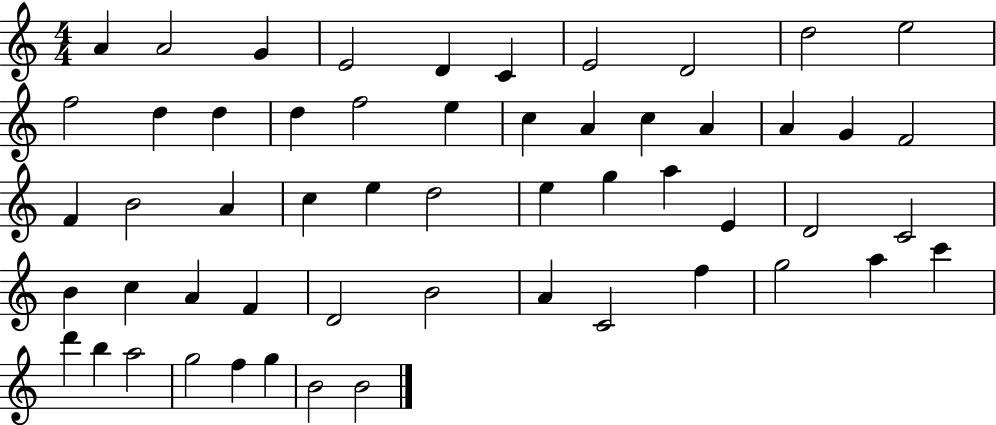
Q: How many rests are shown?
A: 0